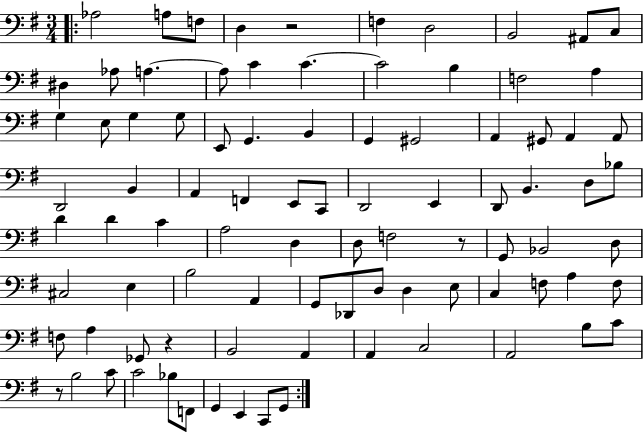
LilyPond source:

{
  \clef bass
  \numericTimeSignature
  \time 3/4
  \key g \major
  \repeat volta 2 { \bar ".|:" aes2 a8 f8 | d4 r2 | f4 d2 | b,2 ais,8 c8 | \break dis4 aes8 a4.~ | a8 c'4 c'4.~ | c'2 b4 | f2 a4 | \break g4 e8 g4 g8 | e,8 g,4. b,4 | g,4 gis,2 | a,4 gis,8 a,4 a,8 | \break d,2 b,4 | a,4 f,4 e,8 c,8 | d,2 e,4 | d,8 b,4. d8 bes8 | \break d'4 d'4 c'4 | a2 d4 | d8 f2 r8 | g,8 bes,2 d8 | \break cis2 e4 | b2 a,4 | g,8 des,8 d8 d4 e8 | c4 f8 a4 f8 | \break f8 a4 ges,8 r4 | b,2 a,4 | a,4 c2 | a,2 b8 c'8 | \break r8 b2 c'8 | c'2 bes8 f,8 | g,4 e,4 c,8 g,8 | }
}